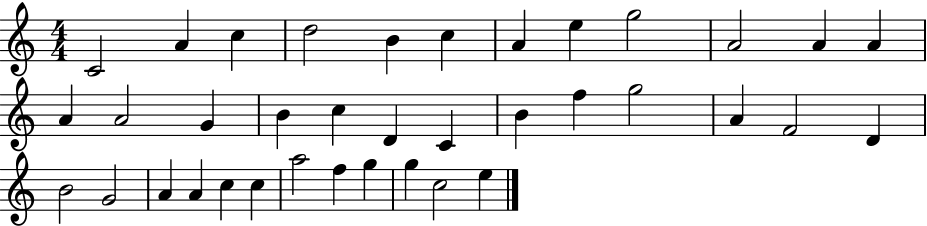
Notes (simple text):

C4/h A4/q C5/q D5/h B4/q C5/q A4/q E5/q G5/h A4/h A4/q A4/q A4/q A4/h G4/q B4/q C5/q D4/q C4/q B4/q F5/q G5/h A4/q F4/h D4/q B4/h G4/h A4/q A4/q C5/q C5/q A5/h F5/q G5/q G5/q C5/h E5/q